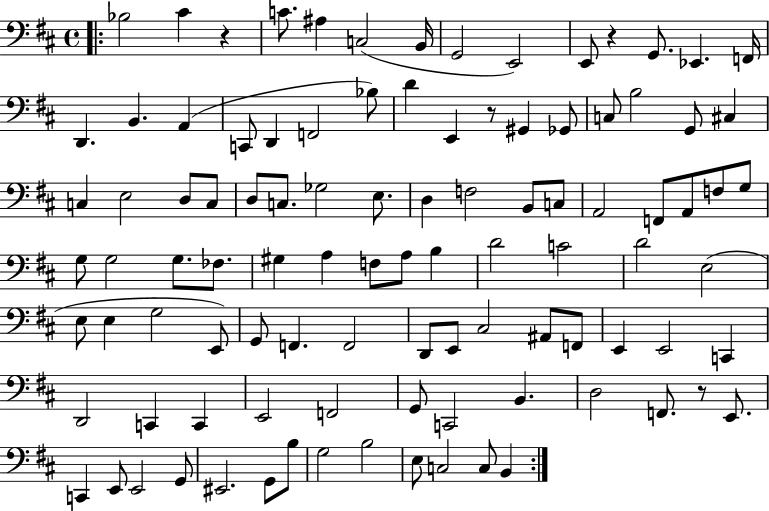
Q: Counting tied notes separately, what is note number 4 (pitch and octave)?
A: A#3